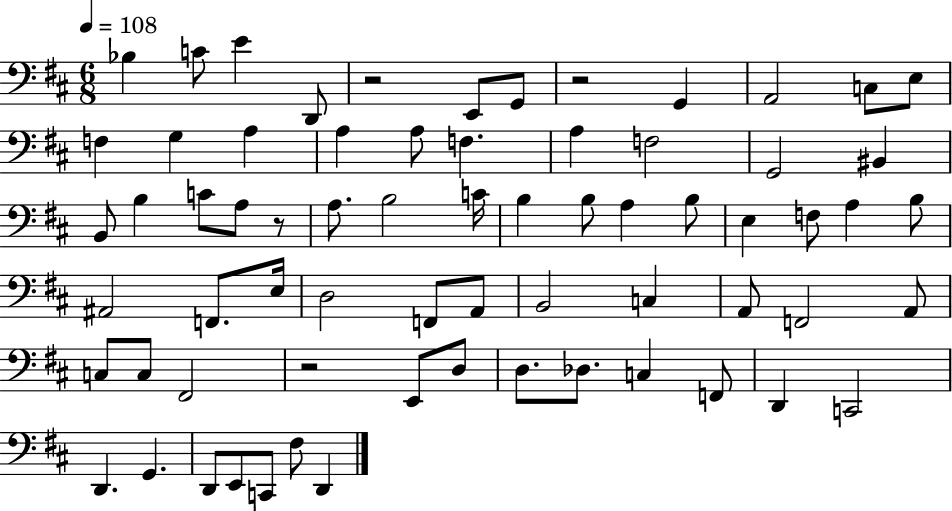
{
  \clef bass
  \numericTimeSignature
  \time 6/8
  \key d \major
  \tempo 4 = 108
  bes4 c'8 e'4 d,8 | r2 e,8 g,8 | r2 g,4 | a,2 c8 e8 | \break f4 g4 a4 | a4 a8 f4. | a4 f2 | g,2 bis,4 | \break b,8 b4 c'8 a8 r8 | a8. b2 c'16 | b4 b8 a4 b8 | e4 f8 a4 b8 | \break ais,2 f,8. e16 | d2 f,8 a,8 | b,2 c4 | a,8 f,2 a,8 | \break c8 c8 fis,2 | r2 e,8 d8 | d8. des8. c4 f,8 | d,4 c,2 | \break d,4. g,4. | d,8 e,8 c,8 fis8 d,4 | \bar "|."
}